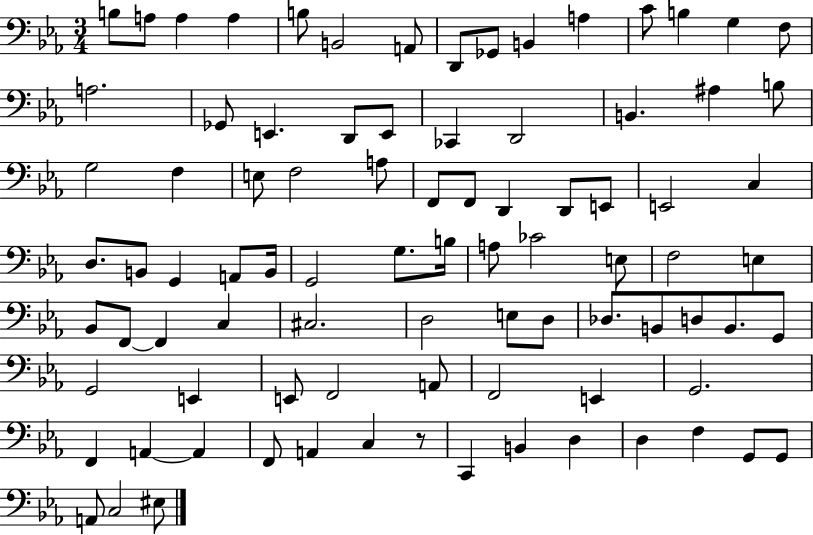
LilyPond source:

{
  \clef bass
  \numericTimeSignature
  \time 3/4
  \key ees \major
  b8 a8 a4 a4 | b8 b,2 a,8 | d,8 ges,8 b,4 a4 | c'8 b4 g4 f8 | \break a2. | ges,8 e,4. d,8 e,8 | ces,4 d,2 | b,4. ais4 b8 | \break g2 f4 | e8 f2 a8 | f,8 f,8 d,4 d,8 e,8 | e,2 c4 | \break d8. b,8 g,4 a,8 b,16 | g,2 g8. b16 | a8 ces'2 e8 | f2 e4 | \break bes,8 f,8~ f,4 c4 | cis2. | d2 e8 d8 | des8. b,8 d8 b,8. g,8 | \break g,2 e,4 | e,8 f,2 a,8 | f,2 e,4 | g,2. | \break f,4 a,4~ a,4 | f,8 a,4 c4 r8 | c,4 b,4 d4 | d4 f4 g,8 g,8 | \break a,8 c2 eis8 | \bar "|."
}